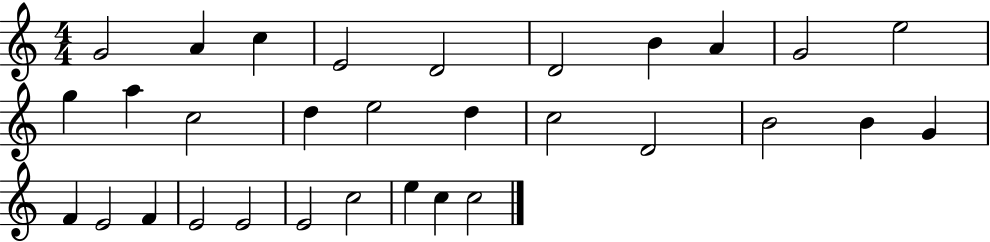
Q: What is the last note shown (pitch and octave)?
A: C5